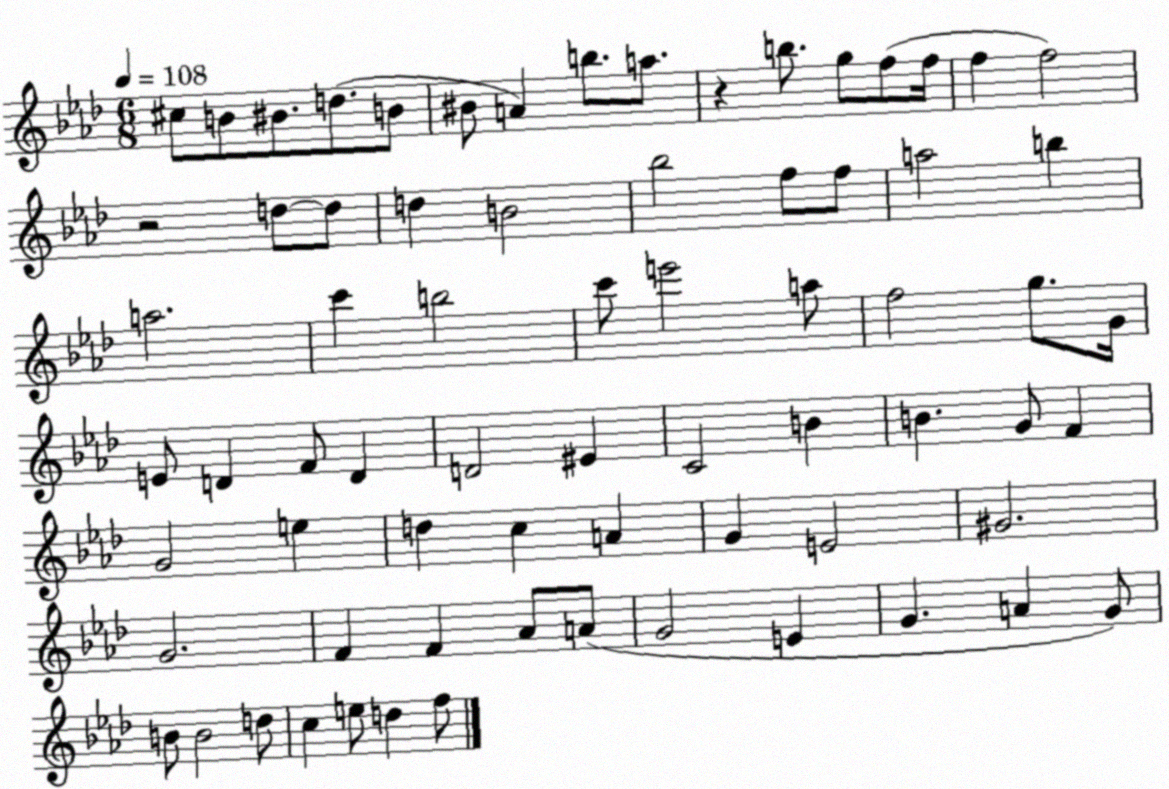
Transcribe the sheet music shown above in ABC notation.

X:1
T:
M:6/8
L:1/8
Q:1/4=108
K:Ab
^c =B ^B3/2 (=d3/2 =B | ^B =A2) =b3/2 =a3/2 | z2 =b3/2 g (f f/2 | f2 f4) |
z4 =d- =d | =d2 =B4 | b4 f f | =a4 =b2 |
=a6 | c'2 =b4 | c' =e'4 =a | f4 g3/2 G/2 |
=E =D2 F =D2 | =D4 ^E2 | C4 =B2 | =B3 G F2 |
G4 =e2 | =d2 c2 =A2 | G2 =E4 | ^G6 |
G6 | F2 F2 A (=A | G4 =E2 | G3 =A2 G) |
=B =B4 =d | c2 =e =d2 f |]